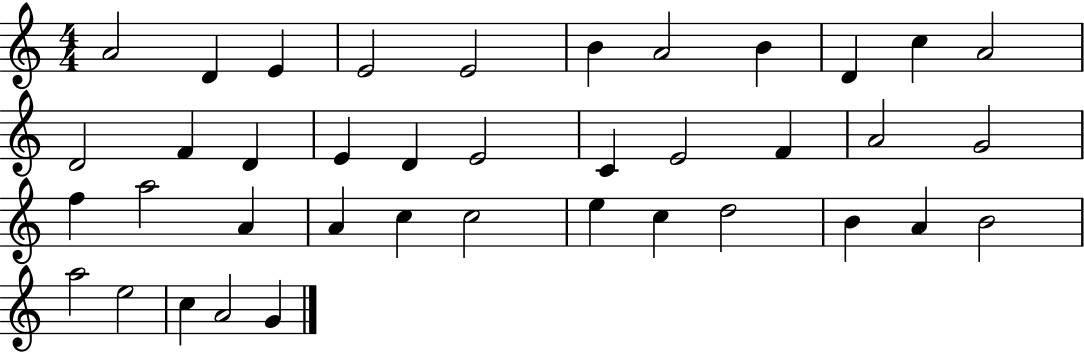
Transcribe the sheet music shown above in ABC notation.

X:1
T:
M:4/4
L:1/8
K:C
A4 D2 E2 | E4 E4 | B2 A4 B2 | D2 c2 A4 |
D4 F2 D2 | E2 D2 E4 | C2 E4 F2 | A4 G4 |
f2 a4 A2 | A2 c2 c4 | e2 c2 d4 | B2 A2 B4 |
a4 e4 | c2 A4 G2 |]